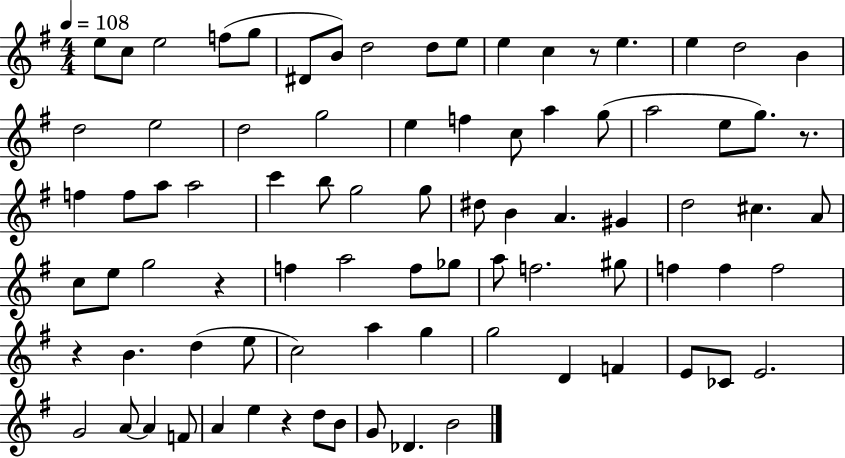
E5/e C5/e E5/h F5/e G5/e D#4/e B4/e D5/h D5/e E5/e E5/q C5/q R/e E5/q. E5/q D5/h B4/q D5/h E5/h D5/h G5/h E5/q F5/q C5/e A5/q G5/e A5/h E5/e G5/e. R/e. F5/q F5/e A5/e A5/h C6/q B5/e G5/h G5/e D#5/e B4/q A4/q. G#4/q D5/h C#5/q. A4/e C5/e E5/e G5/h R/q F5/q A5/h F5/e Gb5/e A5/e F5/h. G#5/e F5/q F5/q F5/h R/q B4/q. D5/q E5/e C5/h A5/q G5/q G5/h D4/q F4/q E4/e Cb4/e E4/h. G4/h A4/e A4/q F4/e A4/q E5/q R/q D5/e B4/e G4/e Db4/q. B4/h